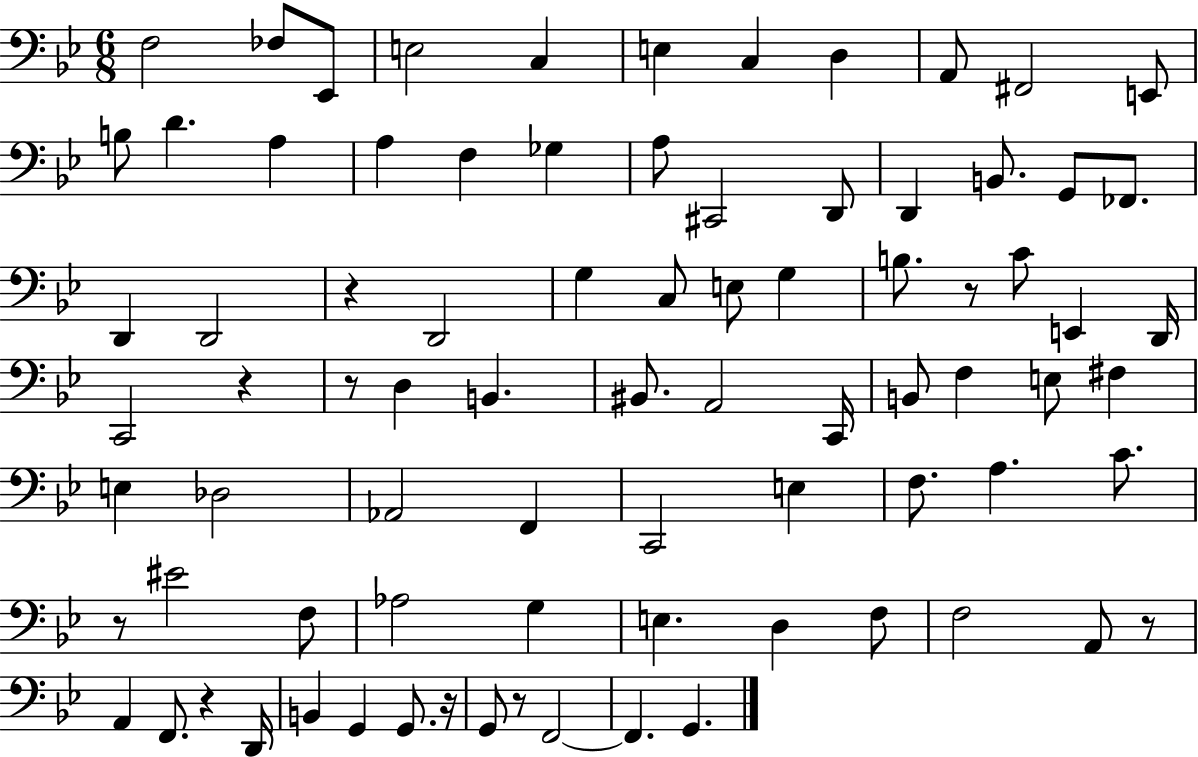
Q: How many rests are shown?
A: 9